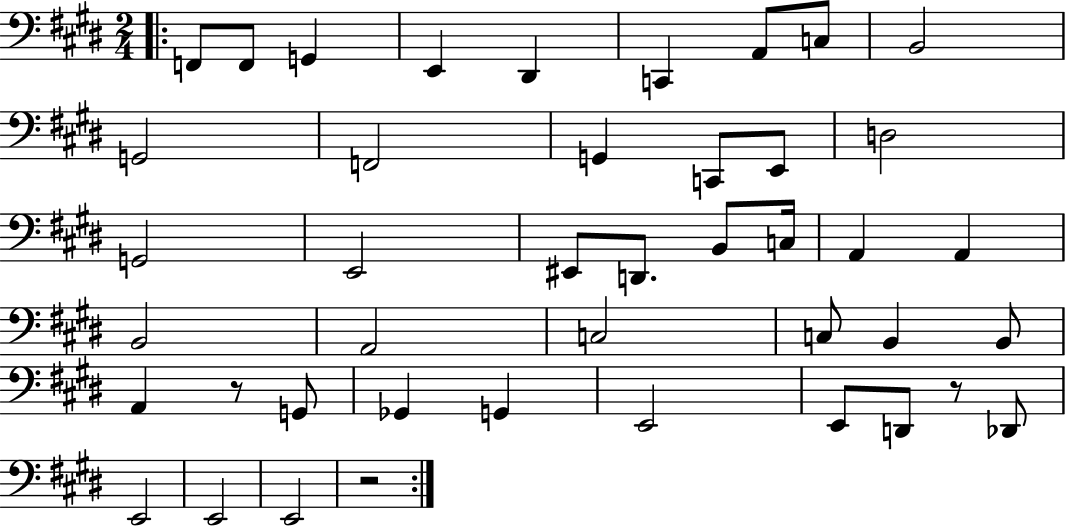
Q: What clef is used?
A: bass